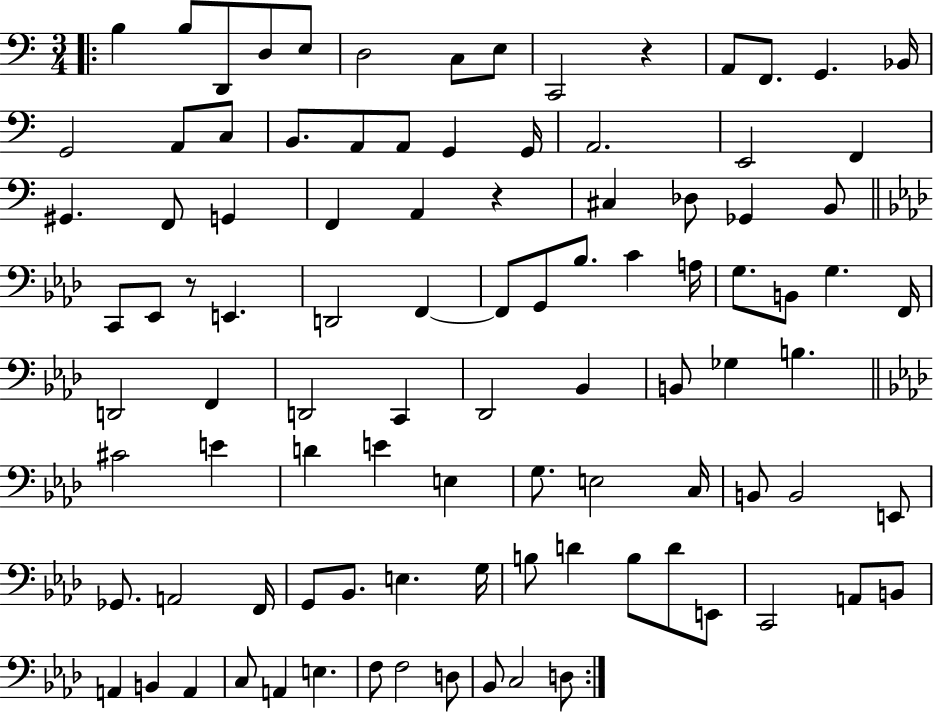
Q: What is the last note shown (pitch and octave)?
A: D3